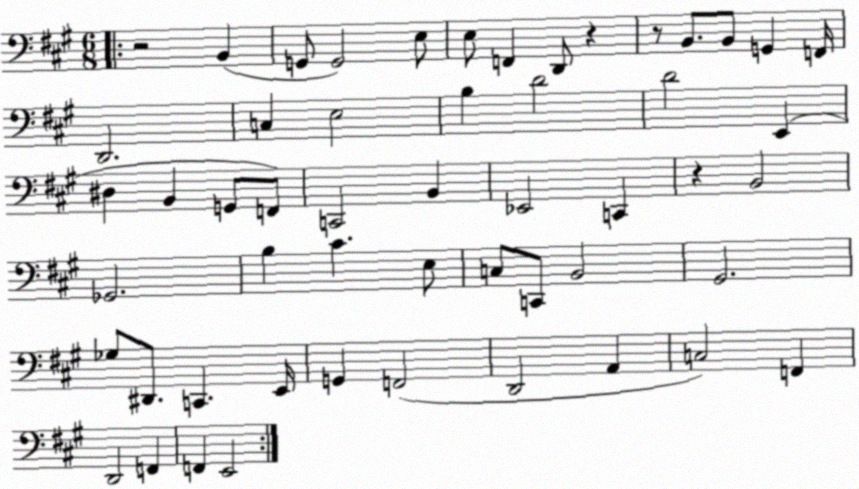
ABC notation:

X:1
T:
M:6/8
L:1/8
K:A clef=bass
|: z4 (B,,2 | =G,, =G,,4) E, | E, =F,,2 D,, z2 | z B,,3/2 B,, =G,,2 =F,,/2 |
D,,6 | =C,2 E,4 | B,2 D4 | D4 (E,,2 |
^D,2 B,,2 =G,, =F,,) | =C,,4 B,,2 | _E,,4 =C,,2 | z2 B,,4 |
_G,,6 | B,2 C3 E, | =C, =C,, B,,4 | G,,6 |
_G, ^D,,3/2 =C,,3 E,,/2 | =G,,2 (=F,,4 | D,,4 A,,2 | =C,4) =F,,2 |
D,,4 =F,,2 | =F,,2 E,,4 :|